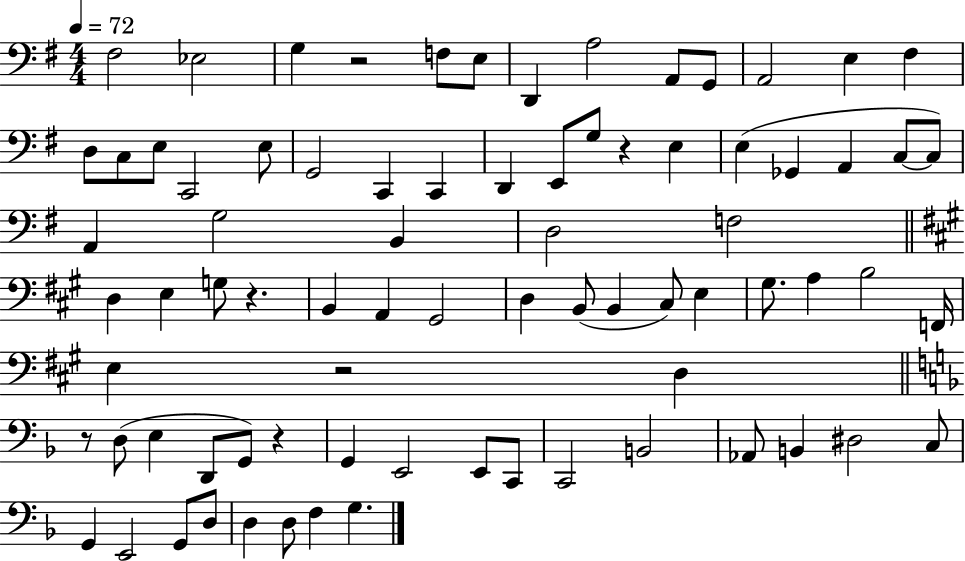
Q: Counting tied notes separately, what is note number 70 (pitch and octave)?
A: D3